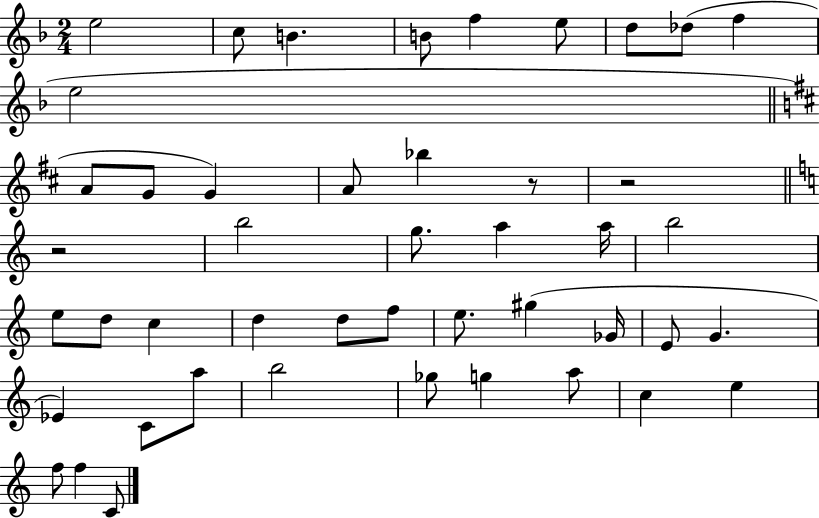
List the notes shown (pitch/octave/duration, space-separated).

E5/h C5/e B4/q. B4/e F5/q E5/e D5/e Db5/e F5/q E5/h A4/e G4/e G4/q A4/e Bb5/q R/e R/h R/h B5/h G5/e. A5/q A5/s B5/h E5/e D5/e C5/q D5/q D5/e F5/e E5/e. G#5/q Gb4/s E4/e G4/q. Eb4/q C4/e A5/e B5/h Gb5/e G5/q A5/e C5/q E5/q F5/e F5/q C4/e